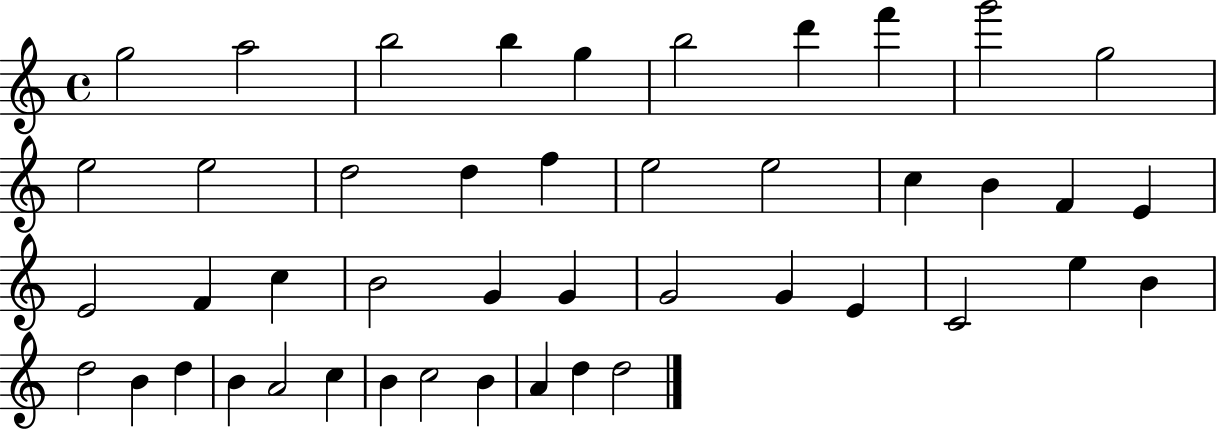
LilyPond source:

{
  \clef treble
  \time 4/4
  \defaultTimeSignature
  \key c \major
  g''2 a''2 | b''2 b''4 g''4 | b''2 d'''4 f'''4 | g'''2 g''2 | \break e''2 e''2 | d''2 d''4 f''4 | e''2 e''2 | c''4 b'4 f'4 e'4 | \break e'2 f'4 c''4 | b'2 g'4 g'4 | g'2 g'4 e'4 | c'2 e''4 b'4 | \break d''2 b'4 d''4 | b'4 a'2 c''4 | b'4 c''2 b'4 | a'4 d''4 d''2 | \break \bar "|."
}